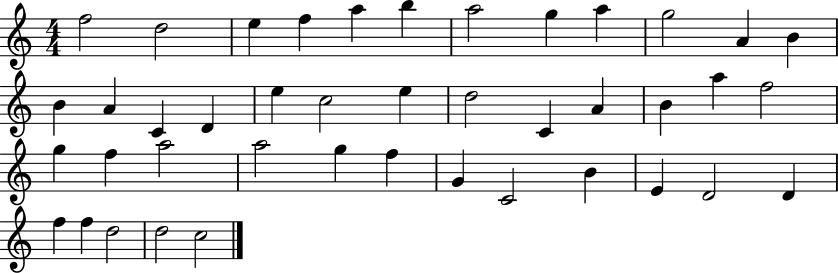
X:1
T:
M:4/4
L:1/8
K:C
f4 d4 | e2 f2 a2 b2 | a4 g2 a2 | g4 A2 B2 |
B2 A2 C2 D2 | e2 c4 e2 | d4 C2 A2 | B2 a2 f4 |
g2 f2 a4 | a4 g2 f2 | G2 C4 B2 | E2 D4 D2 |
f2 f2 d4 | d4 c4 |]